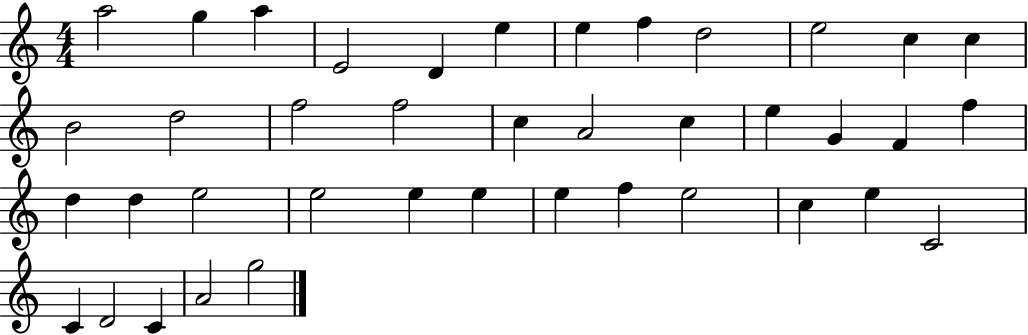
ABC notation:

X:1
T:
M:4/4
L:1/8
K:C
a4 g2 a2 | E4 D2 e2 | e2 f2 d4 | e4 c2 c2 |
B4 d4 | f4 f4 | c2 A4 c2 | e2 G2 F2 f2 |
d2 d2 e4 | e4 e2 e2 | e2 f2 e4 | c2 e2 C4 |
C2 D4 C2 | A4 g4 |]